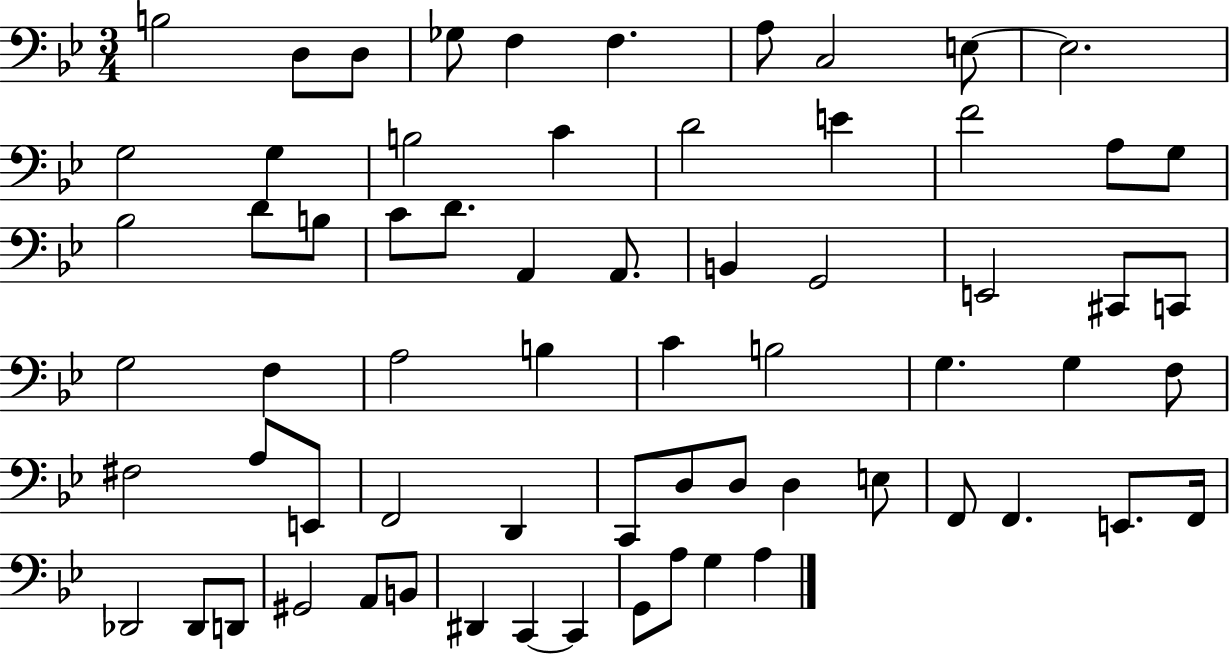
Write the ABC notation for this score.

X:1
T:
M:3/4
L:1/8
K:Bb clef=bass
=B,4 D, D, | _G, F,2 F,3 | A, C,4 =E,- | =E,6 |
G,4 G,2 | =B,4 C2 | D4 =E2 | F4 A, G, |
B,4 D =B, | C D3/2 A,,2 A,,3/2 | =B,,2 G,,4 | =E,,4 ^C,, =C,, |
G,4 F,2 | A,4 =B,2 | C2 =B,4 | G,3 G,2 F, |
^F,4 A, =E,, | F,,4 D,,2 | C,, D, D, D,2 =E, | F,, F,,3 =E,,3/2 F,,/2 |
_D,,4 _D,, =D,, | ^G,,4 A,, =B,, | ^D,,2 C,,2- C,,2 | G,, A, G,2 A,2 |]